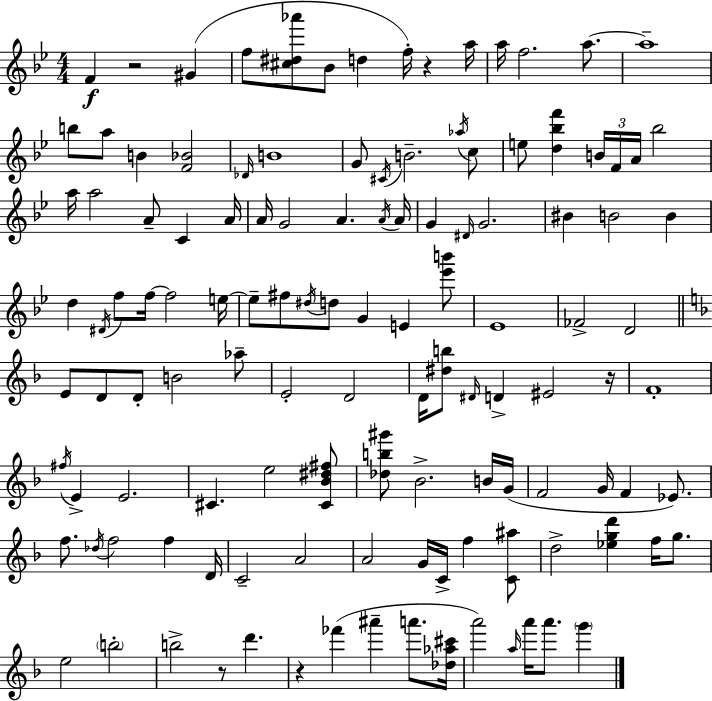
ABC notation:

X:1
T:
M:4/4
L:1/8
K:Bb
!f!F2 z4 (^G2 | f [^c^d_a'] B =d2 .f/2) z2 =a/2 | a/2 f6 a3/2- | !tenuto!a8 |
=b a =B2 [F_B]4 | {_D/2} =B8 | G {/^C/2} !tenuto!=B6 {/_a/2} =c | =e [dbf']2 (3=B/2 F/2 A/2 _b4 |
a/2 a4 !tenuto!A C2 A/2 | A/2 G4 A3 {/A/2} A/2 | G2 {^D/2} G6 | ^B2 =B4 =B2 |
d2 {/^D/2} f f/2- f4 =e/2- | !tenuto!=e ^f {/^d/2} =d G2 =E2 [_e'=b'] | E8 | !accent!_F4 D4 ||
K:Dm
E D .D =B4 !tenuto!_a | .E4 D4 | D/2 [^d=b] {^D/2} !accent!=D2 ^E4 z/2 | .F8 |
{/^f/2} !accent!E2 E6 | ^C3 e4 [^CB^d^f] | [_d=b^g'] !accent!_B6 =B/2 (=G/2 | F4 G/2 F2 _E3/2) |
f3/2 {/_d/2} f4 f2 =D/2 | !tenuto!C4 A4 | A4 G/2 !accent!C/2 f2 [C^a] | !accent!d4 [_egd']2 f/2 g3/2 |
e4 .=b4 | !accent!=b4 z d'3 | z2 (_f'2 !tenuto!^a'2 =a'3/2 [_d_a^c']/2 | a'4) {a/2} a'/2 a'3/2 g'2 |]